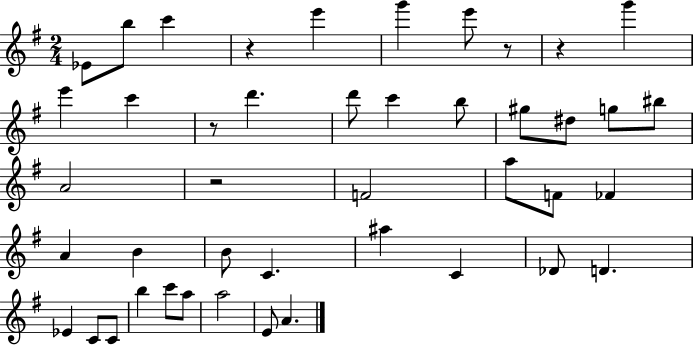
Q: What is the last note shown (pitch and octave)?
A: A4